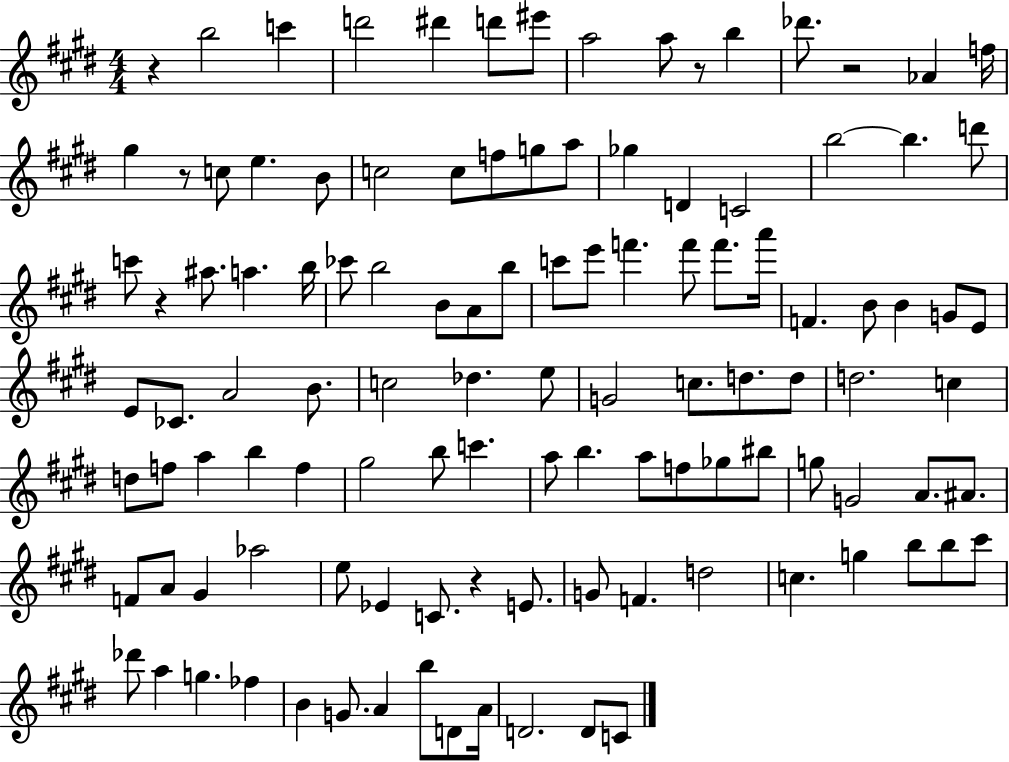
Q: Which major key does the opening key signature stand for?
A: E major